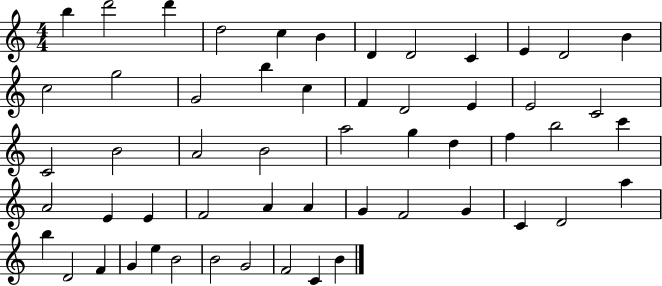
{
  \clef treble
  \numericTimeSignature
  \time 4/4
  \key c \major
  b''4 d'''2 d'''4 | d''2 c''4 b'4 | d'4 d'2 c'4 | e'4 d'2 b'4 | \break c''2 g''2 | g'2 b''4 c''4 | f'4 d'2 e'4 | e'2 c'2 | \break c'2 b'2 | a'2 b'2 | a''2 g''4 d''4 | f''4 b''2 c'''4 | \break a'2 e'4 e'4 | f'2 a'4 a'4 | g'4 f'2 g'4 | c'4 d'2 a''4 | \break b''4 d'2 f'4 | g'4 e''4 b'2 | b'2 g'2 | f'2 c'4 b'4 | \break \bar "|."
}